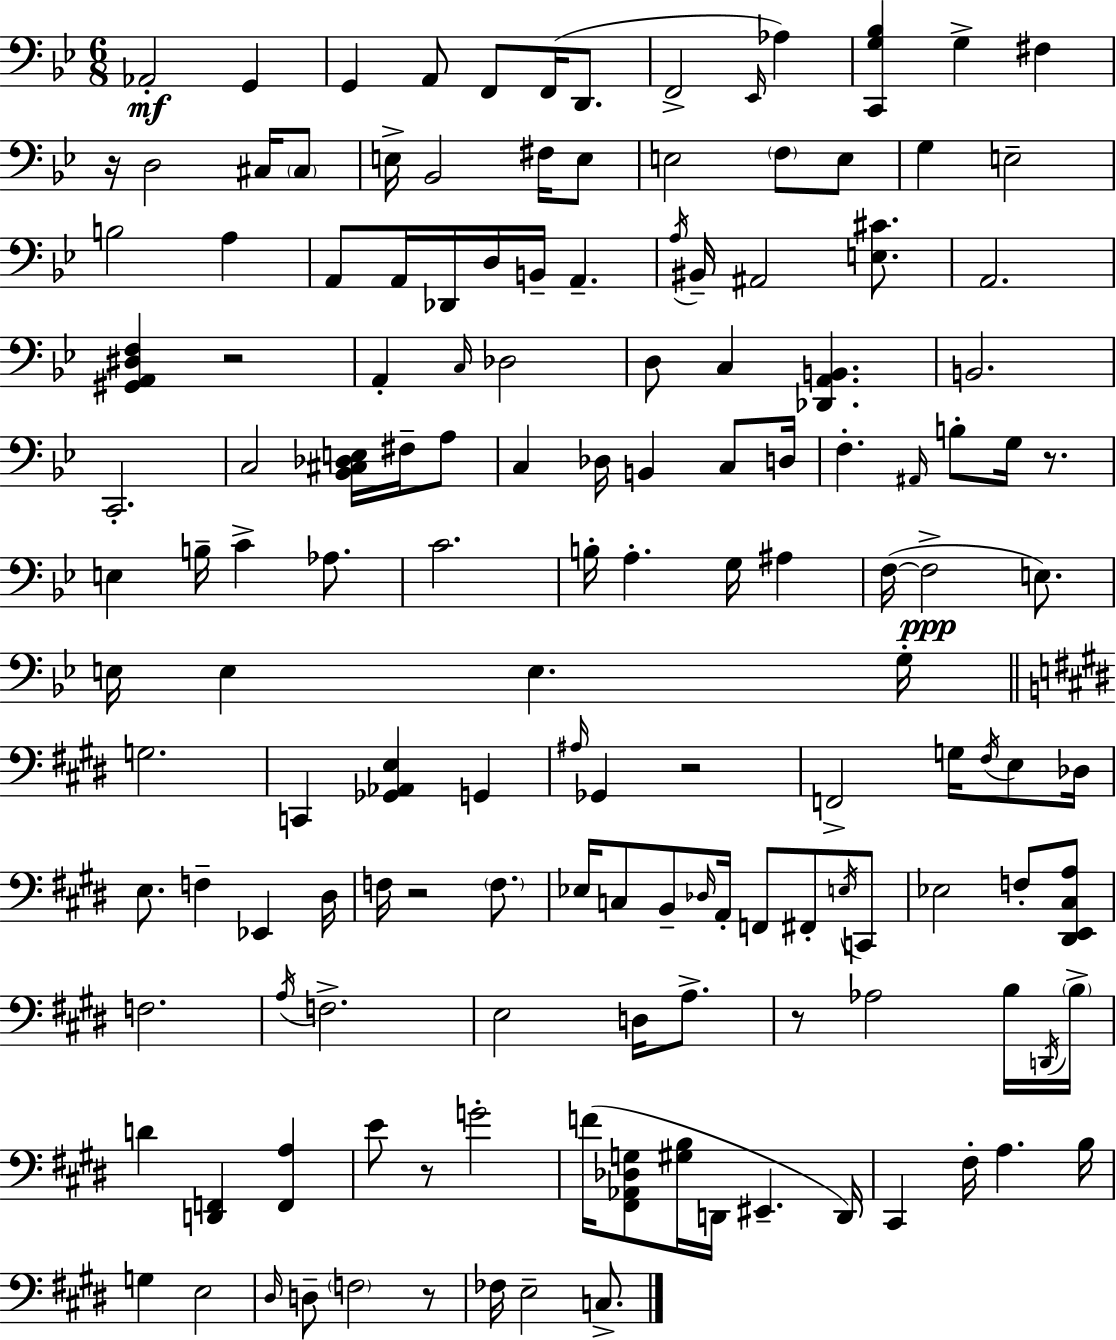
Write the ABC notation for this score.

X:1
T:
M:6/8
L:1/8
K:Gm clef=bass
!mf!._A,,4 G,,2 | G,,2 A,, F,, (F,,/2 D,,3/2 | !accent!F,,4 {E,,/2} _A,2) | [C,,G,B,]2 !accent!G,2 ^F,2 |
z/2 D,4 ^C,/2 ^C, | !accent!=E,/2 B,,4 ^F,/2 =E, | =E,4 F, =E, | G,2 !tenuto!=E,4 |
=B,4 A,2 | A,, A,,/2 _D,,/2 =D,/2 !tenuto!=B,,/2 !tenuto!A,,3 | {/A,/2} !tenuto!^B,,/2 ^A,,4 [=E,^C]3/2 | A,,6 |
[^G,,A,,^D,F,]2 z4 | .A,,2 {C,/2} _D,4 | D, C,2 [_D,,A,,=B,,]3 | =B,,6 |
.C,,6 | C,4 [B,,^C,_D,=E,]/2 !tenuto!^F,/2 A, | C,2 _D,/2 =B,,2 C, =D,/2 | .F,3 {^A,,/2} .=B, G,/2 z3/2 |
=E,2 !tenuto!=B,/2 !accent!C2 _A,3/2 | C6 | .=B,/2 .A,3 G,/2 ^A,2 | (F,/2- !ppp!!accent!F,4 =E,3/2) |
=E,/2 =E,2 =E,3 .G,/2 ||
K:E clef=bass
=G,6 | =C,,2 [_G,,_A,,E,]2 =G,,2 | {^A,/2} _G,,2 z4 | !accent!=F,,4 =G,/2 {/^F,/2} E, _D,/2 |
E,3/2 !tenuto!=F,2 _E,,2 D,/2 | =F,/2 z4 =F,3/2 | _E,/2 =C, !tenuto!B,, {_D,/2} .A,,/2 =F,, .^F,, {/=E,/2} =C,, | _E,4 .=F, [D,,=E,,C,A,] |
=F,6 | {/A,/2} !accent!=F,6 | E,4 =D,/2 !accent!A,3/2 | z _A,4 B,/2 {/=D,,/2} !accent!B,/2 |
=D2 [=D,,=F,,]2 [=F,,A,]2 | E z .=G4 | (=F/2 [^F,,_A,,_D,=G,] [^G,B,]/2 =D,,/2 !tenuto!^E,,3 =D,,/2) | C,,2 .F,/2 A,3 B,/2 |
=G,2 E,4 | {D,/2} !tenuto!=D, =F,4 z | _F,/2 !tenuto!E,4 !accent!=C,3/2 |]